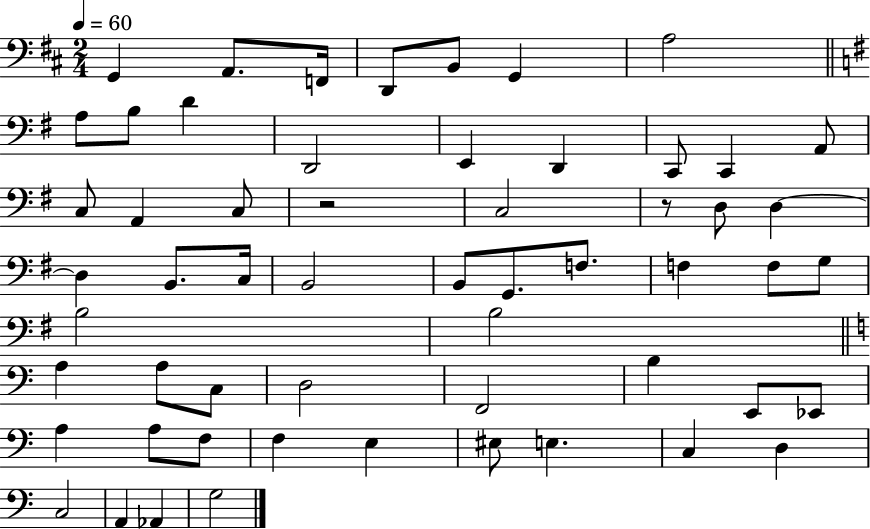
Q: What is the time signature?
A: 2/4